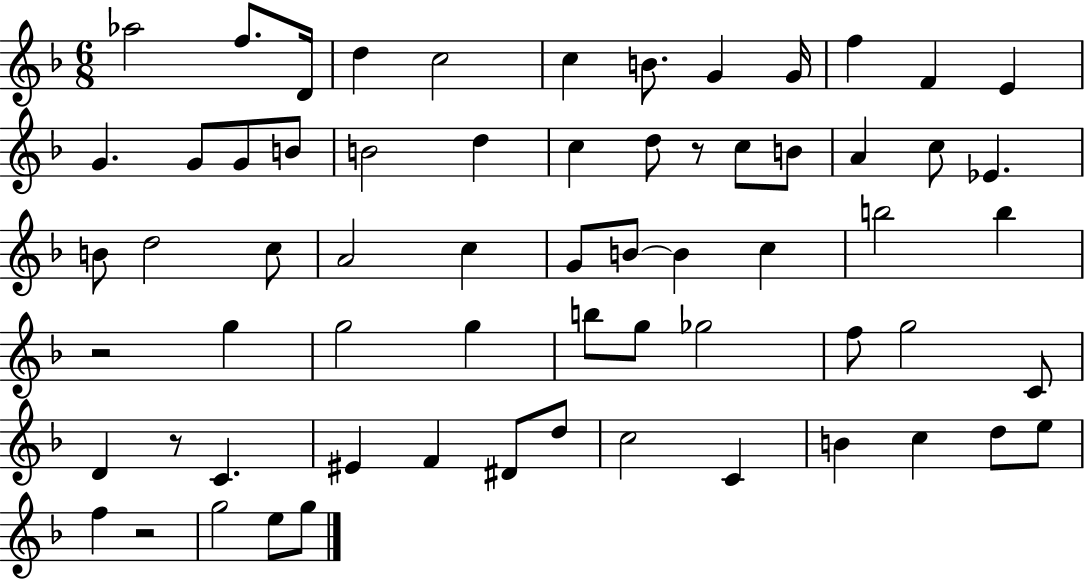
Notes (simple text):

Ab5/h F5/e. D4/s D5/q C5/h C5/q B4/e. G4/q G4/s F5/q F4/q E4/q G4/q. G4/e G4/e B4/e B4/h D5/q C5/q D5/e R/e C5/e B4/e A4/q C5/e Eb4/q. B4/e D5/h C5/e A4/h C5/q G4/e B4/e B4/q C5/q B5/h B5/q R/h G5/q G5/h G5/q B5/e G5/e Gb5/h F5/e G5/h C4/e D4/q R/e C4/q. E#4/q F4/q D#4/e D5/e C5/h C4/q B4/q C5/q D5/e E5/e F5/q R/h G5/h E5/e G5/e